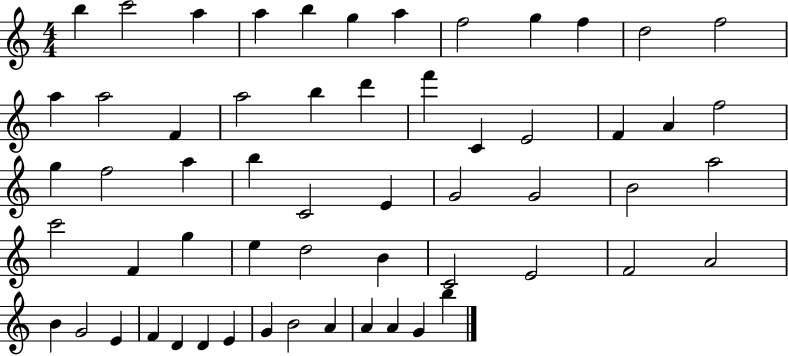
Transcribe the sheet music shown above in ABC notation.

X:1
T:
M:4/4
L:1/8
K:C
b2 c'4 a2 | a2 b2 g2 a2 | f4 g2 f2 | d4 f4 |
a2 a4 F2 | a4 b2 d'2 | f'2 C2 E4 | F2 A2 f4 |
g2 f4 a2 | b2 C4 E2 | G4 G4 | B4 a4 |
c'4 F2 g2 | e2 d4 B2 | C4 E4 | F4 A4 |
B2 G4 E2 | F2 D2 D2 E2 | G2 B4 A2 | A2 A2 G2 b2 |]